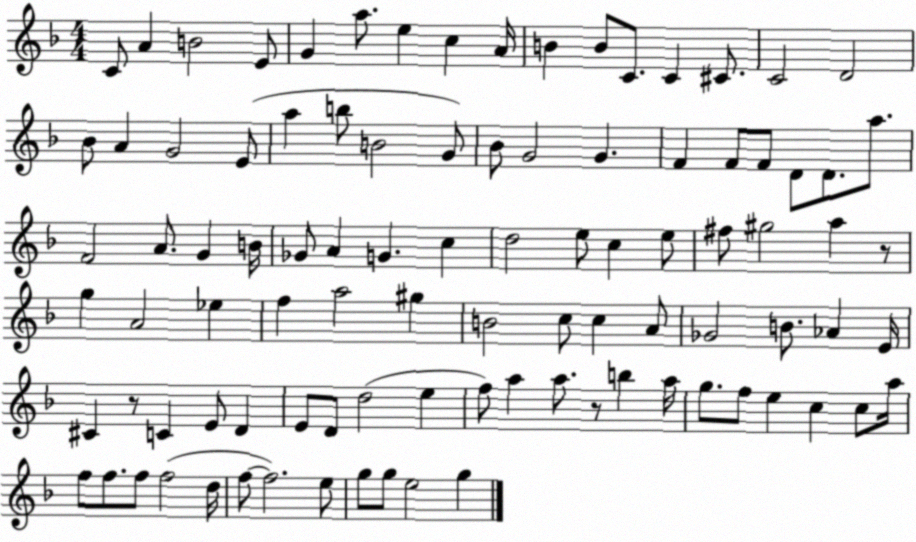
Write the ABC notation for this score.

X:1
T:
M:4/4
L:1/8
K:F
C A2 =B4 E | G2 a3/2 e2 c2 A/2 | =B2 =B C3/2 C2 ^C3/2 | C4 D4 |
B A2 G4 (E | a2 =b =B4 G) | B G4 G3 | F2 F F D D3/2 a3/2 |
F4 A3/2 G2 =B/2 | _G A2 =G3 c2 | d4 e c2 e | ^f ^g4 a2 z |
g2 A4 _e2 | f2 a4 ^g2 | =B4 c c2 A | _G4 =B3/2 _A2 E/2 |
^C2 z =C2 E D2 | E D (d4 e2 | f) a2 a3/2 z =b2 a/2 | g3/2 f e2 c2 c a/2 |
f f3/2 f (f4 d/2 | f- f6) e | g g e4 g2 |]